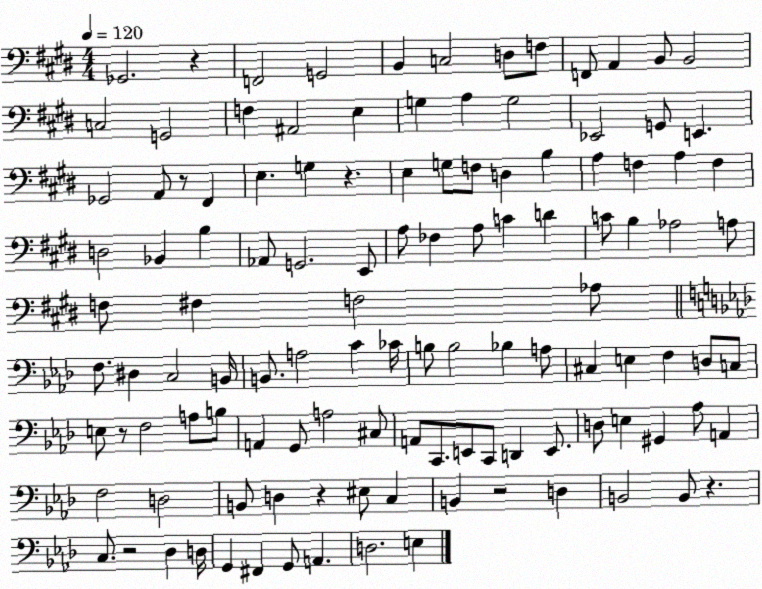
X:1
T:
M:4/4
L:1/8
Q:1/4=120
K:E clef=bass
_G,,6 z2 | =F,,4 =G,,4 | B,,2 =C,4 =D, =F, | =F,, A,,2 B,, B,,4 |
=C,4 =G,,4 | =F,2 ^A,,4 E,2 | =G,2 A,2 =G,4 | _E,,4 =G,, =E,,3 |
_G,,4 A,, z F,,2 | E,3 =G,2 z3 | E,2 =G, =F, =D,2 B,2 | A,2 =F,2 A,2 =F,2 |
=D,4 _B,,2 =B,2 | _A,, =G,,6 E,, | A, _F,2 A, =C2 =D2 | =C B,2 _A,4 =A, |
=F, ^F,2 =F,4 _A, ||
K:Ab clef=bass
F,3/2 ^D,2 C,4 =B,,/2 | =B,,3/2 =A,4 C2 _C/2 | =B, =B,4 _B,2 =A, | ^C,2 =E,2 F,2 =D, =C, |
=E, z F,4 =A, =B, | =A,,2 G,, =A,4 ^C, | =A,, C,,3/2 =E,, C,, =D,,2 =E,,3/2 | =D, =E,2 ^G,,2 A, =A,,2 |
F,4 =D,4 | =B,, =D,2 z2 ^E, C,2 | =B,,2 z4 =D,2 | =B,,4 =B,, z3 |
C,3/2 z4 D,2 =D,/2 | G,,2 ^F,,2 G,, =A,,3 | =D,6 =E,2 |]